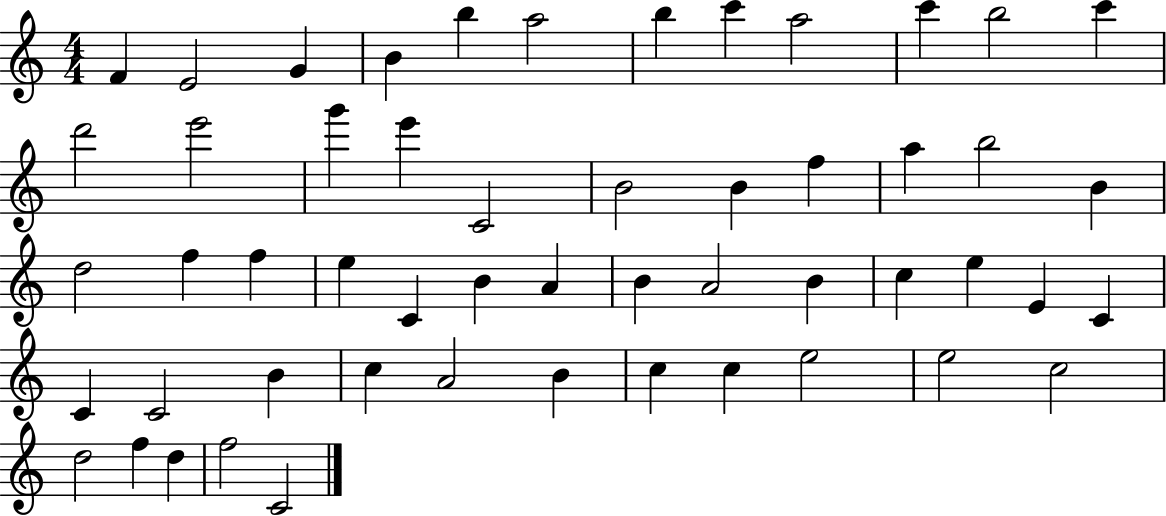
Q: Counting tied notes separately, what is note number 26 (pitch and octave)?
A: F5